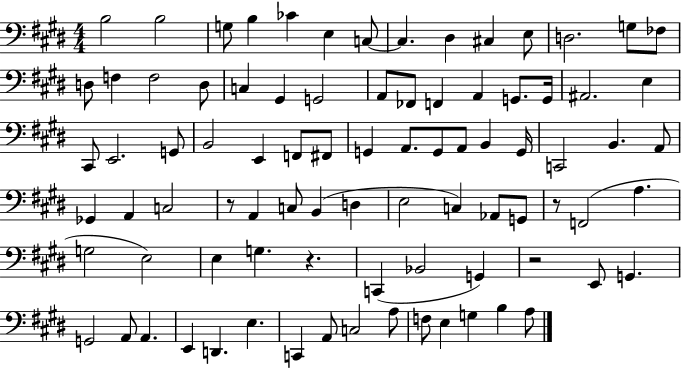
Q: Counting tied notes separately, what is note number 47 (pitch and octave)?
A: A2